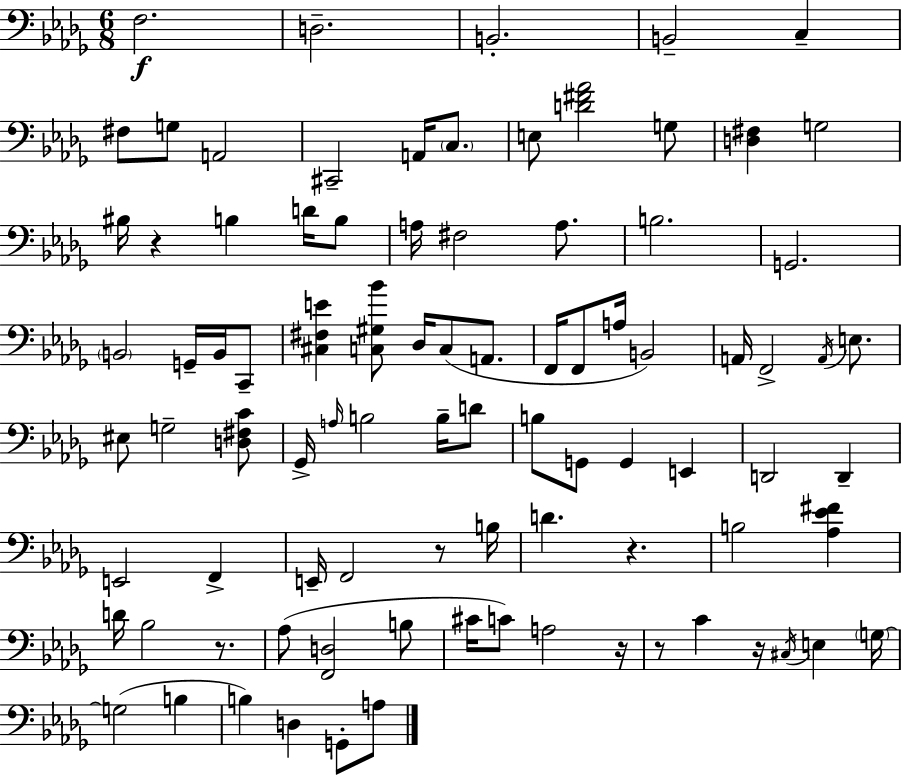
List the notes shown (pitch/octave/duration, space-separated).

F3/h. D3/h. B2/h. B2/h C3/q F#3/e G3/e A2/h C#2/h A2/s C3/e. E3/e [D4,F#4,Ab4]/h G3/e [D3,F#3]/q G3/h B#3/s R/q B3/q D4/s B3/e A3/s F#3/h A3/e. B3/h. G2/h. B2/h G2/s B2/s C2/e [C#3,F#3,E4]/q [C3,G#3,Bb4]/e Db3/s C3/e A2/e. F2/s F2/e A3/s B2/h A2/s F2/h {A2/s} E3/e. E#3/e G3/h [D3,F#3,C4]/e Gb2/s {A3/s} B3/h B3/s D4/e B3/e G2/e G2/q E2/q D2/h D2/q E2/h F2/q E2/s F2/h R/e B3/s D4/q. R/q. B3/h [Ab3,Eb4,F#4]/q D4/s Bb3/h R/e. Ab3/e [F2,D3]/h B3/e C#4/s C4/e A3/h R/s R/e C4/q R/s {C#3/s} E3/q G3/s G3/h B3/q B3/q D3/q G2/e A3/e